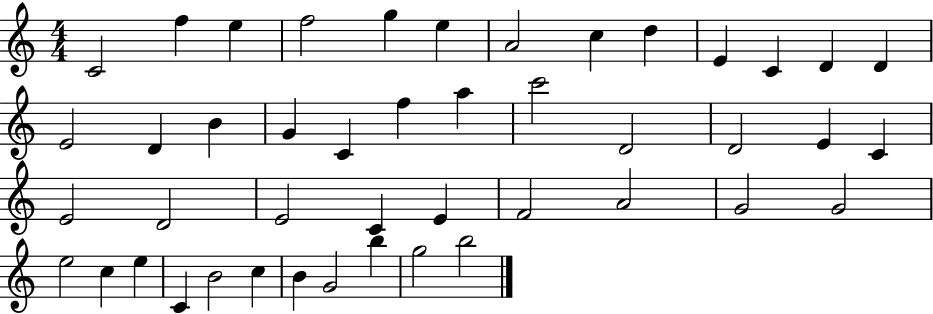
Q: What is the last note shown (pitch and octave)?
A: B5